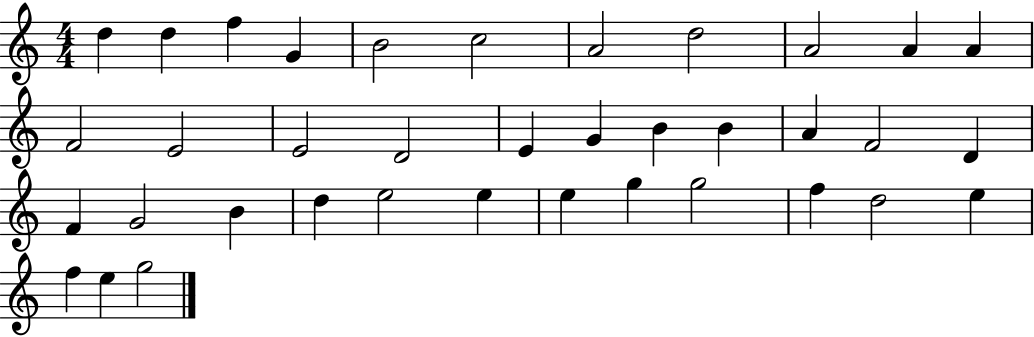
X:1
T:
M:4/4
L:1/8
K:C
d2 d2 f2 G2 | B4 c4 | A4 d4 | A4 A2 A2 |
F4 E4 | E4 D4 | E2 G2 B2 B2 | A2 F4 D2 |
F2 G4 B2 | d2 e4 e2 | e2 g2 g4 | f2 d4 e2 |
f2 e2 g4 |]